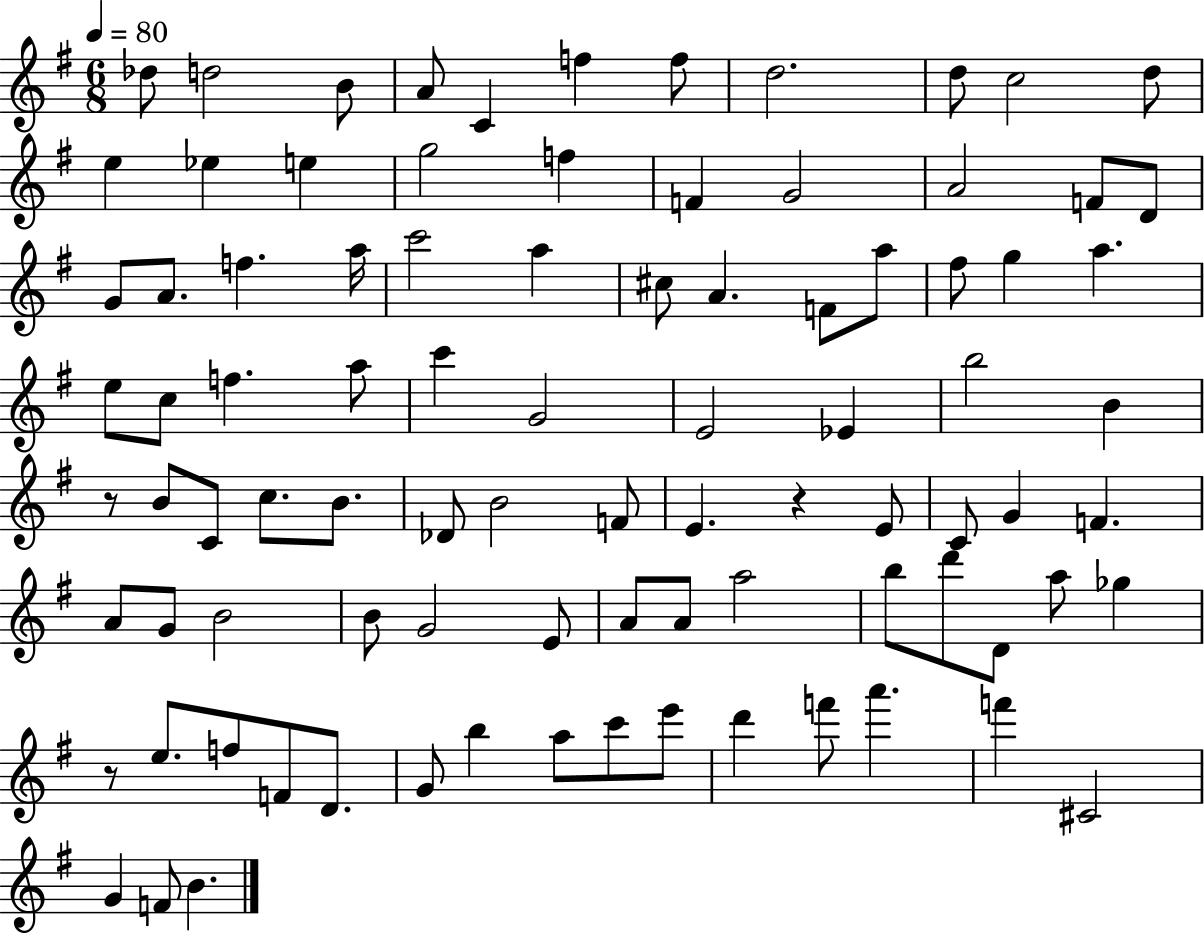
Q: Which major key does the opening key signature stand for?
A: G major